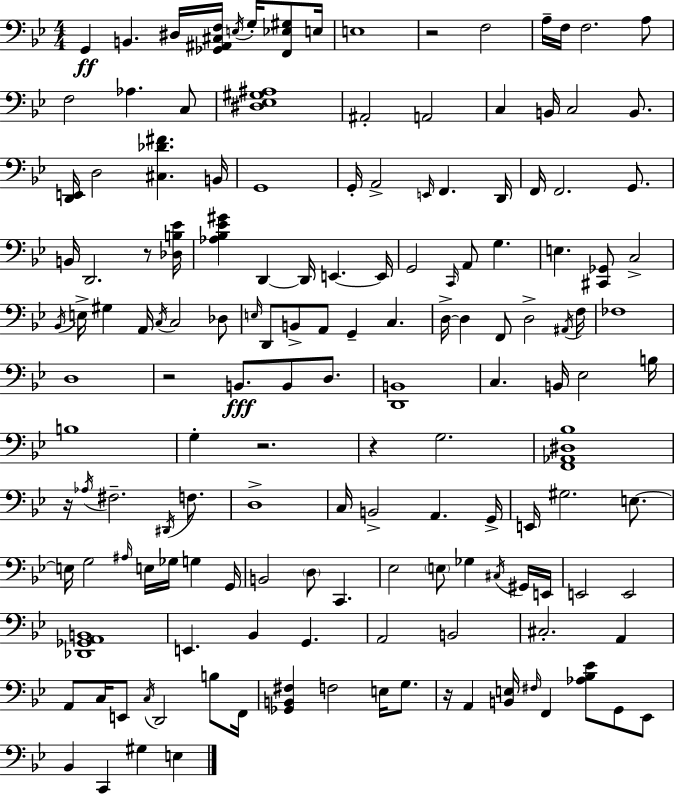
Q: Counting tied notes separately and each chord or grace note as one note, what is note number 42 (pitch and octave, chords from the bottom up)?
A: D2